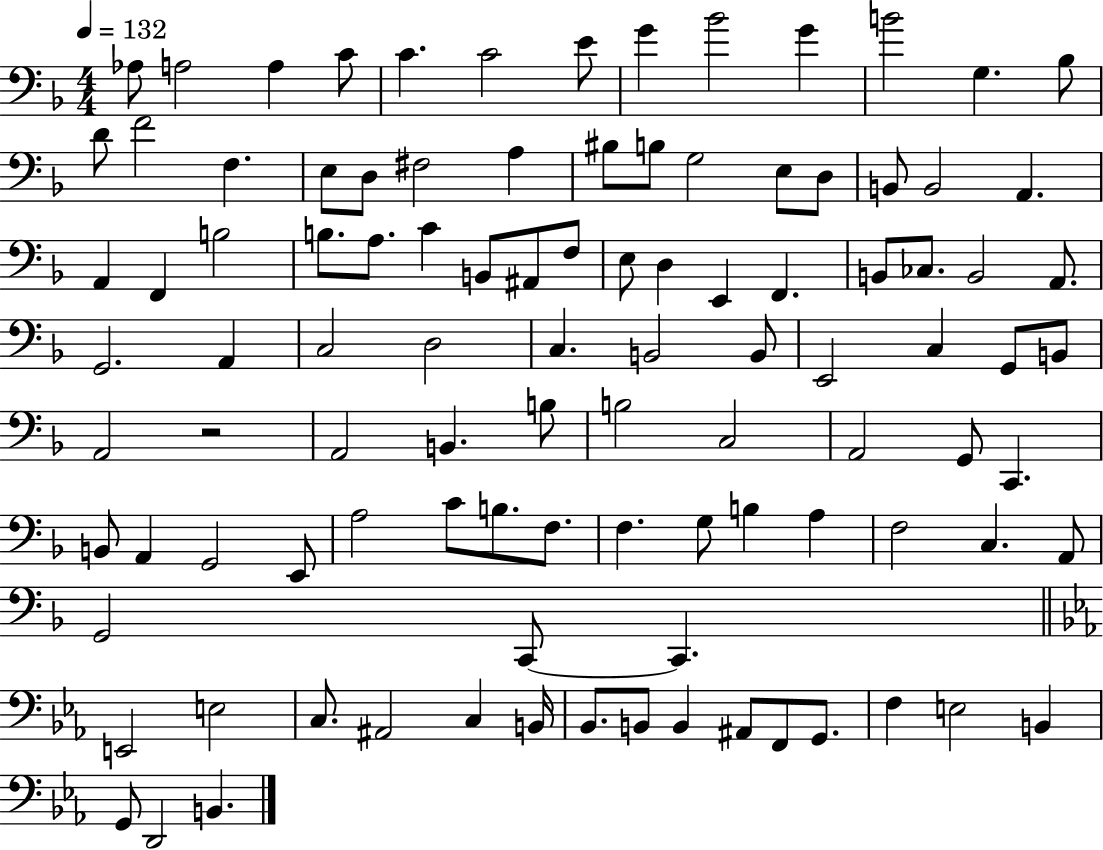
{
  \clef bass
  \numericTimeSignature
  \time 4/4
  \key f \major
  \tempo 4 = 132
  aes8 a2 a4 c'8 | c'4. c'2 e'8 | g'4 bes'2 g'4 | b'2 g4. bes8 | \break d'8 f'2 f4. | e8 d8 fis2 a4 | bis8 b8 g2 e8 d8 | b,8 b,2 a,4. | \break a,4 f,4 b2 | b8. a8. c'4 b,8 ais,8 f8 | e8 d4 e,4 f,4. | b,8 ces8. b,2 a,8. | \break g,2. a,4 | c2 d2 | c4. b,2 b,8 | e,2 c4 g,8 b,8 | \break a,2 r2 | a,2 b,4. b8 | b2 c2 | a,2 g,8 c,4. | \break b,8 a,4 g,2 e,8 | a2 c'8 b8. f8. | f4. g8 b4 a4 | f2 c4. a,8 | \break g,2 c,8~ c,4. | \bar "||" \break \key ees \major e,2 e2 | c8. ais,2 c4 b,16 | bes,8. b,8 b,4 ais,8 f,8 g,8. | f4 e2 b,4 | \break g,8 d,2 b,4. | \bar "|."
}